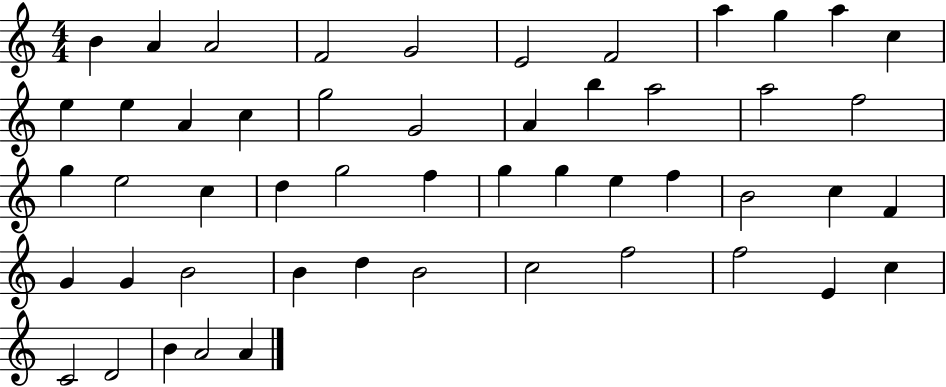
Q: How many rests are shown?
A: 0